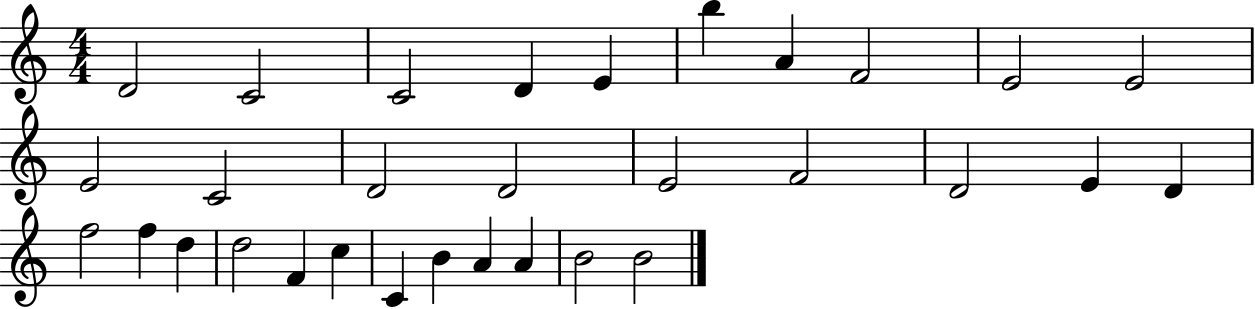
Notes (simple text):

D4/h C4/h C4/h D4/q E4/q B5/q A4/q F4/h E4/h E4/h E4/h C4/h D4/h D4/h E4/h F4/h D4/h E4/q D4/q F5/h F5/q D5/q D5/h F4/q C5/q C4/q B4/q A4/q A4/q B4/h B4/h